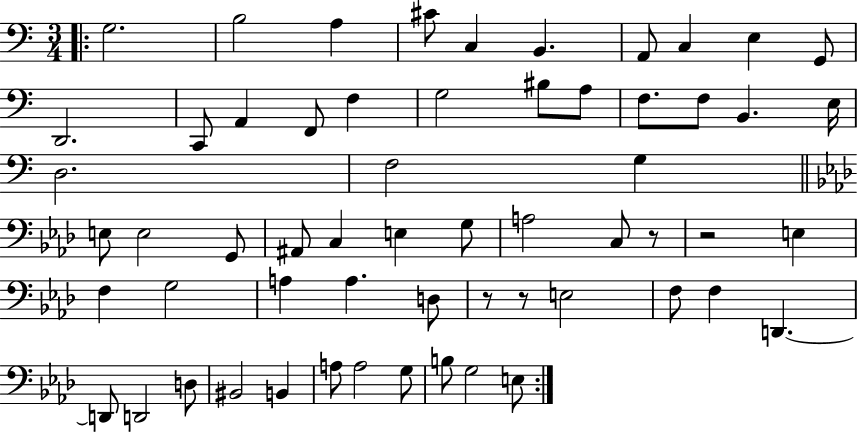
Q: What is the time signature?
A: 3/4